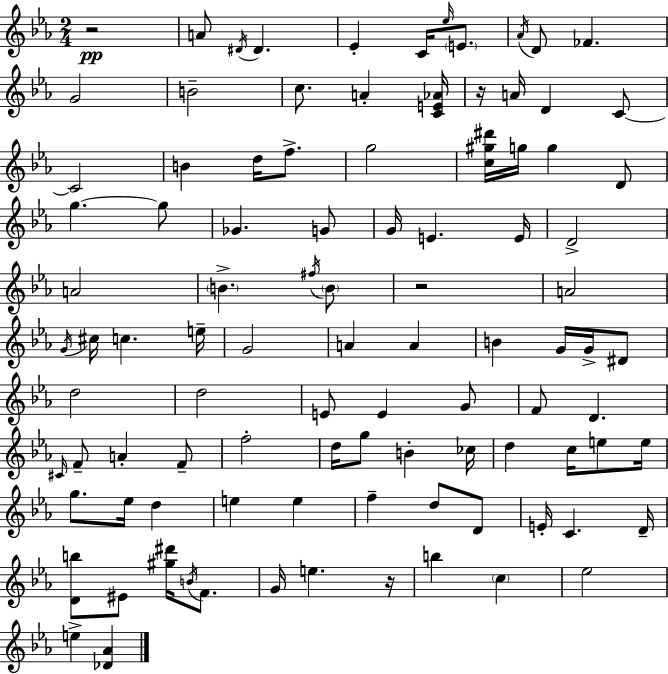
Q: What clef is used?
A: treble